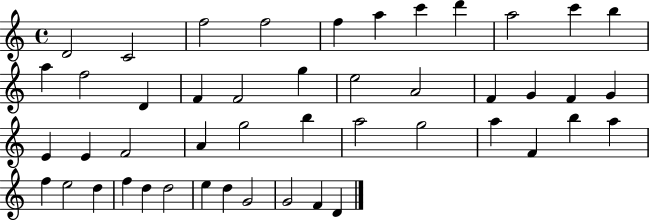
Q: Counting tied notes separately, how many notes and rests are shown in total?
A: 47